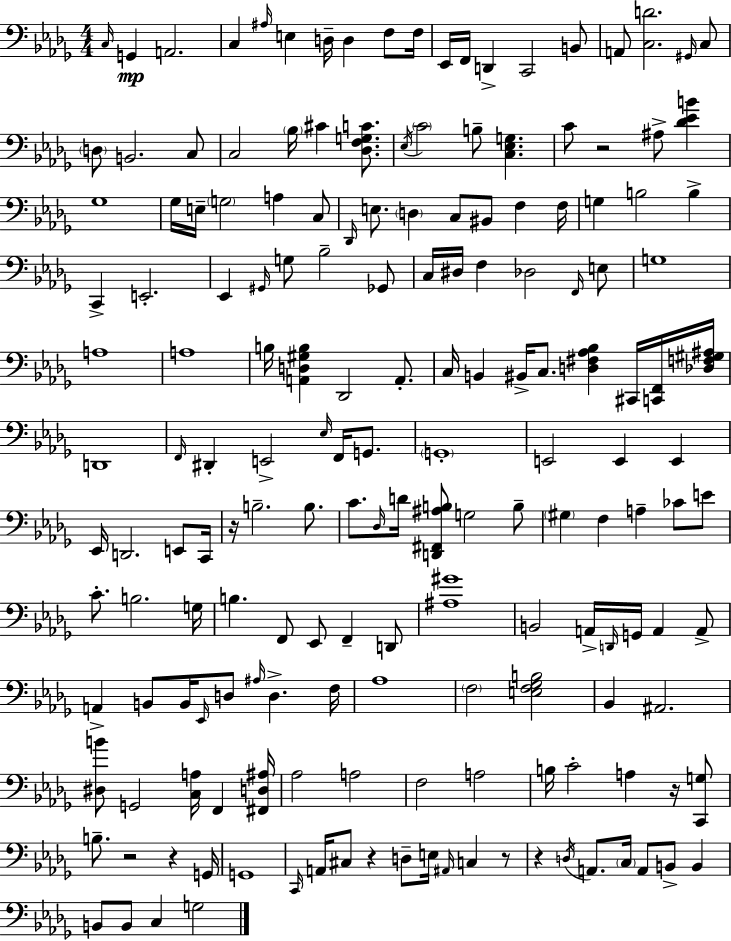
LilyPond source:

{
  \clef bass
  \numericTimeSignature
  \time 4/4
  \key bes \minor
  \grace { c16 }\mp g,4 a,2. | c4 \grace { ais16 } e4 d16-- d4 f8 f16 | ees,16 f,16 d,4-> c,2 b,8 | a,8 <c d'>2. \grace { gis,16 } c8 | \break \parenthesize d8 b,2. c8 | c2 \parenthesize bes16 cis'4 <des f g c'>8. | \acciaccatura { ees16 } \parenthesize c'2 b8-- <c ees g>4. | c'8 r2 ais8-> <des' ees' b'>4 | \break ges1 | ges16 e16-- \parenthesize g2 a4 c8 | \grace { des,16 } e8. \parenthesize d4 c8 bis,8 f4 f16 | g4 b2 b4-> | \break c,4-> e,2.-. | ees,4 \grace { gis,16 } g8 bes2-- ges,8 | c16 dis16 f4 des2 \grace { f,16 } e8 | g1 | \break a1 | a1 | b16 <a, d gis b>4 des,2 a,8.-. | c16 b,4 bis,16-> c8. <d fis aes bes>4 cis,16 <c, f,>16 <des f gis ais>16 | \break d,1 | \grace { f,16 } dis,4-. e,2-> \grace { ees16 } f,16 g,8. | \parenthesize g,1-. | e,2 e,4 e,4 | \break ees,16 d,2. e,8 c,16 | r16 b2.-- b8. | c'8. \grace { des16 } d'16 <d, fis, ais b>8 g2 b8-- | \parenthesize gis4 f4 a4-- ces'8 e'8 | \break c'8.-. b2. g16 | b4. f,8 ees,8 f,4-- d,8 | <ais gis'>1 | b,2 a,16-> \grace { d,16 } g,16 a,4 a,8-> | \break a,4-> b,8 b,16 \grace { ees,16 } d8 \grace { ais16 } d4.-> f16 | aes1 | \parenthesize f2 <e f ges b>2 | bes,4 ais,2. | \break <dis b'>8 g,2 <c a>16 f,4 <fis, d ais>16 | aes2 a2 | f2 a2 | b16 c'2-. a4 r16 <c, g>8 | \break b8.-- r2 r4 g,16 | g,1 | \grace { c,16 } a,16 cis8 r4 d8-- e16 \grace { ais,16 } c4 r8 | r4 \acciaccatura { d16 } a,8. \parenthesize c16 a,8 b,8-> b,4 | \break b,8 b,8 c4 g2 | \bar "|."
}